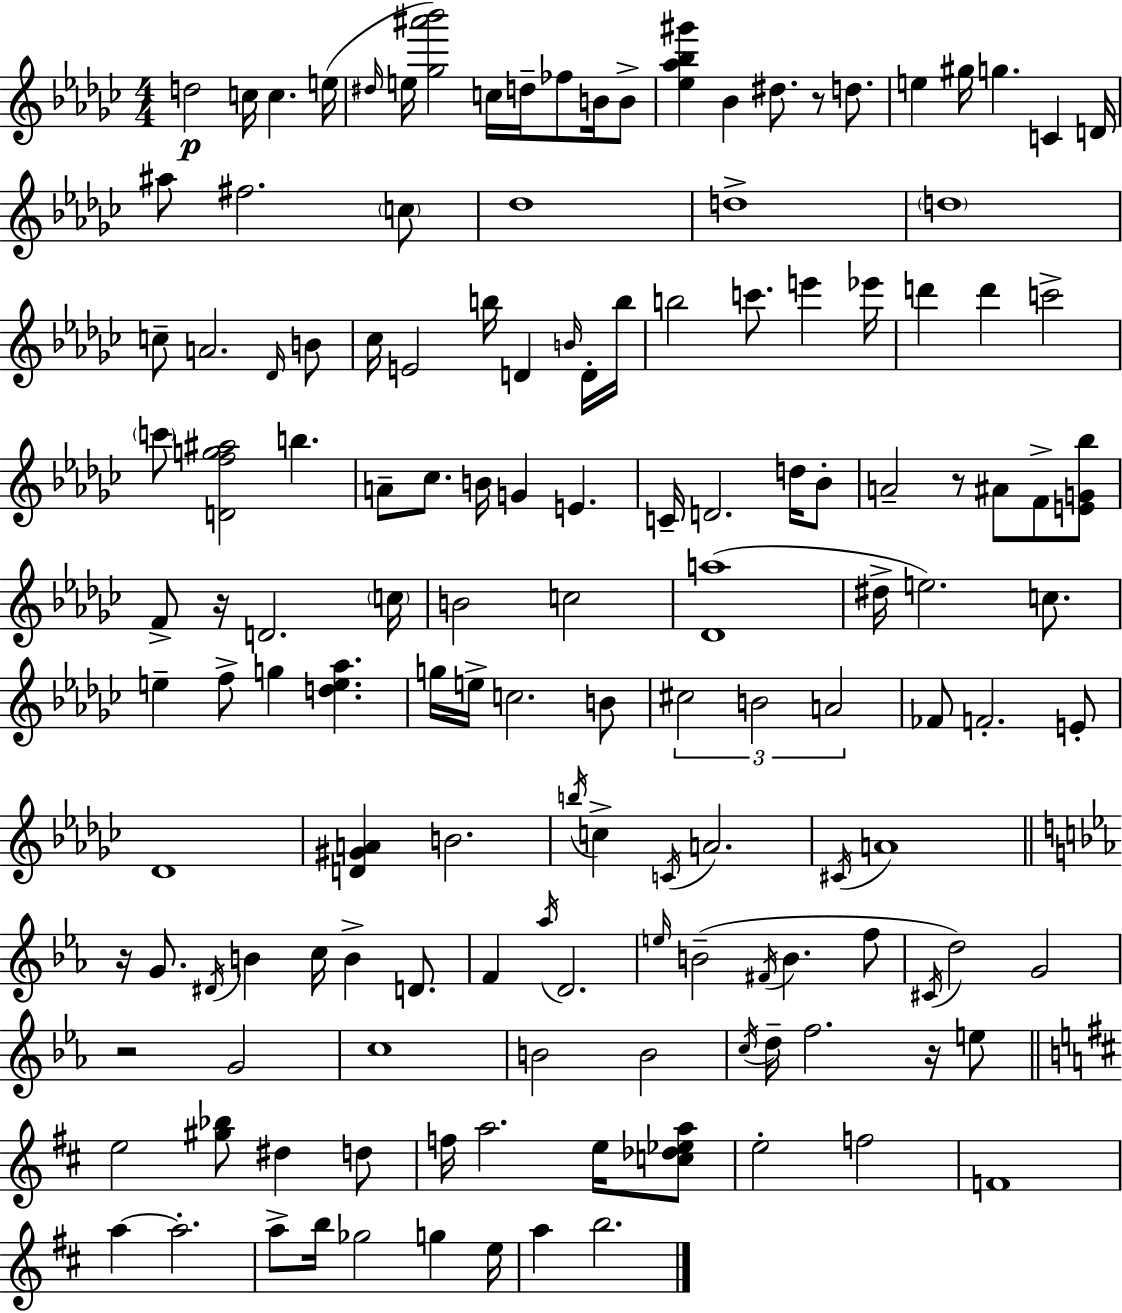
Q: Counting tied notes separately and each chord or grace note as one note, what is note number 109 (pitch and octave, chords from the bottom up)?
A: D5